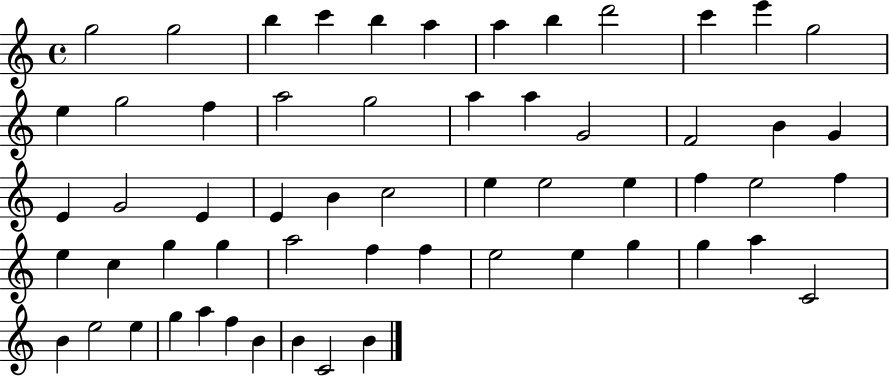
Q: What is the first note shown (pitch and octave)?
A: G5